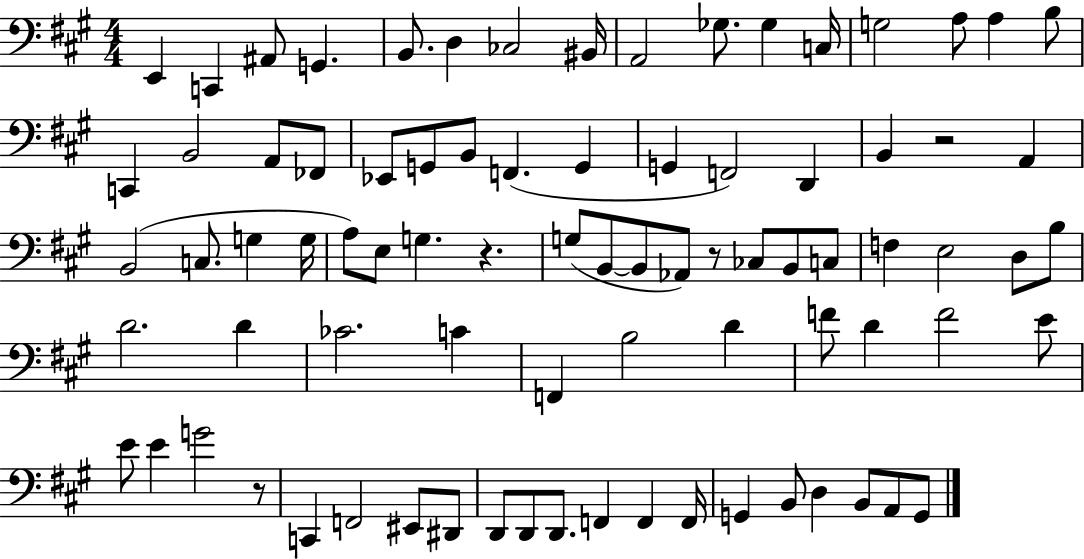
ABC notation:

X:1
T:
M:4/4
L:1/8
K:A clef=bass
E,,2 =C,,2 ^A,, =G,,3 | B,,3/2 D,2 _C,4 ^B,,/2 | A,,4 _G,3/2 _G,2 =C,/2 | =G,4 A, A,2 B, |
=C,,2 B,,4 A,, _F,, | _E,, =G,, B,, (=F,,3 =G,,2 | =G,,2 =F,,4) D,,2 | B,,2 z4 A,,2 |
(B,,4 =C,3/2 =G,2 =G,/2 | A,) E, =G,3 z3 | (=G, B,,- B,, _A,,) z _C, B,, =C, | =F,2 E,4 D, B, |
D6 D2 | _C6 =C2 | =F,,2 B,4 D2 | =F D2 =F4 E |
E E2 =G4 z | =C,,2 =F,,4 ^E,, ^D,, | D,, D,, D,,3/2 =F,,2 =F,,2 =F,,/2 | =G,,2 B,, D,2 B,, A,, =G,, |]